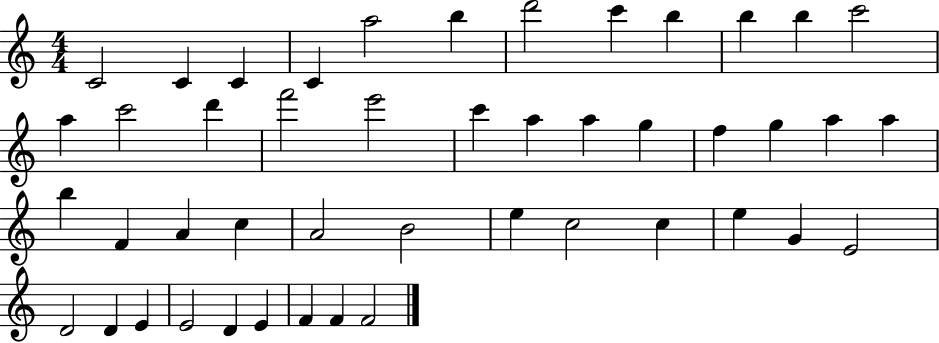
X:1
T:
M:4/4
L:1/8
K:C
C4 C2 C2 | C2 a4 b2 | d'4 c'2 b2 | b2 b2 c'4 |
a2 c'4 d'2 | f'4 e'4 | c'2 a2 a2 g2 | f2 g2 a2 a2 |
b2 F2 A2 c2 | A4 B4 | e2 c4 c2 | e2 G2 E4 |
D4 D2 E2 | E4 D2 E2 | F2 F2 F4 |]